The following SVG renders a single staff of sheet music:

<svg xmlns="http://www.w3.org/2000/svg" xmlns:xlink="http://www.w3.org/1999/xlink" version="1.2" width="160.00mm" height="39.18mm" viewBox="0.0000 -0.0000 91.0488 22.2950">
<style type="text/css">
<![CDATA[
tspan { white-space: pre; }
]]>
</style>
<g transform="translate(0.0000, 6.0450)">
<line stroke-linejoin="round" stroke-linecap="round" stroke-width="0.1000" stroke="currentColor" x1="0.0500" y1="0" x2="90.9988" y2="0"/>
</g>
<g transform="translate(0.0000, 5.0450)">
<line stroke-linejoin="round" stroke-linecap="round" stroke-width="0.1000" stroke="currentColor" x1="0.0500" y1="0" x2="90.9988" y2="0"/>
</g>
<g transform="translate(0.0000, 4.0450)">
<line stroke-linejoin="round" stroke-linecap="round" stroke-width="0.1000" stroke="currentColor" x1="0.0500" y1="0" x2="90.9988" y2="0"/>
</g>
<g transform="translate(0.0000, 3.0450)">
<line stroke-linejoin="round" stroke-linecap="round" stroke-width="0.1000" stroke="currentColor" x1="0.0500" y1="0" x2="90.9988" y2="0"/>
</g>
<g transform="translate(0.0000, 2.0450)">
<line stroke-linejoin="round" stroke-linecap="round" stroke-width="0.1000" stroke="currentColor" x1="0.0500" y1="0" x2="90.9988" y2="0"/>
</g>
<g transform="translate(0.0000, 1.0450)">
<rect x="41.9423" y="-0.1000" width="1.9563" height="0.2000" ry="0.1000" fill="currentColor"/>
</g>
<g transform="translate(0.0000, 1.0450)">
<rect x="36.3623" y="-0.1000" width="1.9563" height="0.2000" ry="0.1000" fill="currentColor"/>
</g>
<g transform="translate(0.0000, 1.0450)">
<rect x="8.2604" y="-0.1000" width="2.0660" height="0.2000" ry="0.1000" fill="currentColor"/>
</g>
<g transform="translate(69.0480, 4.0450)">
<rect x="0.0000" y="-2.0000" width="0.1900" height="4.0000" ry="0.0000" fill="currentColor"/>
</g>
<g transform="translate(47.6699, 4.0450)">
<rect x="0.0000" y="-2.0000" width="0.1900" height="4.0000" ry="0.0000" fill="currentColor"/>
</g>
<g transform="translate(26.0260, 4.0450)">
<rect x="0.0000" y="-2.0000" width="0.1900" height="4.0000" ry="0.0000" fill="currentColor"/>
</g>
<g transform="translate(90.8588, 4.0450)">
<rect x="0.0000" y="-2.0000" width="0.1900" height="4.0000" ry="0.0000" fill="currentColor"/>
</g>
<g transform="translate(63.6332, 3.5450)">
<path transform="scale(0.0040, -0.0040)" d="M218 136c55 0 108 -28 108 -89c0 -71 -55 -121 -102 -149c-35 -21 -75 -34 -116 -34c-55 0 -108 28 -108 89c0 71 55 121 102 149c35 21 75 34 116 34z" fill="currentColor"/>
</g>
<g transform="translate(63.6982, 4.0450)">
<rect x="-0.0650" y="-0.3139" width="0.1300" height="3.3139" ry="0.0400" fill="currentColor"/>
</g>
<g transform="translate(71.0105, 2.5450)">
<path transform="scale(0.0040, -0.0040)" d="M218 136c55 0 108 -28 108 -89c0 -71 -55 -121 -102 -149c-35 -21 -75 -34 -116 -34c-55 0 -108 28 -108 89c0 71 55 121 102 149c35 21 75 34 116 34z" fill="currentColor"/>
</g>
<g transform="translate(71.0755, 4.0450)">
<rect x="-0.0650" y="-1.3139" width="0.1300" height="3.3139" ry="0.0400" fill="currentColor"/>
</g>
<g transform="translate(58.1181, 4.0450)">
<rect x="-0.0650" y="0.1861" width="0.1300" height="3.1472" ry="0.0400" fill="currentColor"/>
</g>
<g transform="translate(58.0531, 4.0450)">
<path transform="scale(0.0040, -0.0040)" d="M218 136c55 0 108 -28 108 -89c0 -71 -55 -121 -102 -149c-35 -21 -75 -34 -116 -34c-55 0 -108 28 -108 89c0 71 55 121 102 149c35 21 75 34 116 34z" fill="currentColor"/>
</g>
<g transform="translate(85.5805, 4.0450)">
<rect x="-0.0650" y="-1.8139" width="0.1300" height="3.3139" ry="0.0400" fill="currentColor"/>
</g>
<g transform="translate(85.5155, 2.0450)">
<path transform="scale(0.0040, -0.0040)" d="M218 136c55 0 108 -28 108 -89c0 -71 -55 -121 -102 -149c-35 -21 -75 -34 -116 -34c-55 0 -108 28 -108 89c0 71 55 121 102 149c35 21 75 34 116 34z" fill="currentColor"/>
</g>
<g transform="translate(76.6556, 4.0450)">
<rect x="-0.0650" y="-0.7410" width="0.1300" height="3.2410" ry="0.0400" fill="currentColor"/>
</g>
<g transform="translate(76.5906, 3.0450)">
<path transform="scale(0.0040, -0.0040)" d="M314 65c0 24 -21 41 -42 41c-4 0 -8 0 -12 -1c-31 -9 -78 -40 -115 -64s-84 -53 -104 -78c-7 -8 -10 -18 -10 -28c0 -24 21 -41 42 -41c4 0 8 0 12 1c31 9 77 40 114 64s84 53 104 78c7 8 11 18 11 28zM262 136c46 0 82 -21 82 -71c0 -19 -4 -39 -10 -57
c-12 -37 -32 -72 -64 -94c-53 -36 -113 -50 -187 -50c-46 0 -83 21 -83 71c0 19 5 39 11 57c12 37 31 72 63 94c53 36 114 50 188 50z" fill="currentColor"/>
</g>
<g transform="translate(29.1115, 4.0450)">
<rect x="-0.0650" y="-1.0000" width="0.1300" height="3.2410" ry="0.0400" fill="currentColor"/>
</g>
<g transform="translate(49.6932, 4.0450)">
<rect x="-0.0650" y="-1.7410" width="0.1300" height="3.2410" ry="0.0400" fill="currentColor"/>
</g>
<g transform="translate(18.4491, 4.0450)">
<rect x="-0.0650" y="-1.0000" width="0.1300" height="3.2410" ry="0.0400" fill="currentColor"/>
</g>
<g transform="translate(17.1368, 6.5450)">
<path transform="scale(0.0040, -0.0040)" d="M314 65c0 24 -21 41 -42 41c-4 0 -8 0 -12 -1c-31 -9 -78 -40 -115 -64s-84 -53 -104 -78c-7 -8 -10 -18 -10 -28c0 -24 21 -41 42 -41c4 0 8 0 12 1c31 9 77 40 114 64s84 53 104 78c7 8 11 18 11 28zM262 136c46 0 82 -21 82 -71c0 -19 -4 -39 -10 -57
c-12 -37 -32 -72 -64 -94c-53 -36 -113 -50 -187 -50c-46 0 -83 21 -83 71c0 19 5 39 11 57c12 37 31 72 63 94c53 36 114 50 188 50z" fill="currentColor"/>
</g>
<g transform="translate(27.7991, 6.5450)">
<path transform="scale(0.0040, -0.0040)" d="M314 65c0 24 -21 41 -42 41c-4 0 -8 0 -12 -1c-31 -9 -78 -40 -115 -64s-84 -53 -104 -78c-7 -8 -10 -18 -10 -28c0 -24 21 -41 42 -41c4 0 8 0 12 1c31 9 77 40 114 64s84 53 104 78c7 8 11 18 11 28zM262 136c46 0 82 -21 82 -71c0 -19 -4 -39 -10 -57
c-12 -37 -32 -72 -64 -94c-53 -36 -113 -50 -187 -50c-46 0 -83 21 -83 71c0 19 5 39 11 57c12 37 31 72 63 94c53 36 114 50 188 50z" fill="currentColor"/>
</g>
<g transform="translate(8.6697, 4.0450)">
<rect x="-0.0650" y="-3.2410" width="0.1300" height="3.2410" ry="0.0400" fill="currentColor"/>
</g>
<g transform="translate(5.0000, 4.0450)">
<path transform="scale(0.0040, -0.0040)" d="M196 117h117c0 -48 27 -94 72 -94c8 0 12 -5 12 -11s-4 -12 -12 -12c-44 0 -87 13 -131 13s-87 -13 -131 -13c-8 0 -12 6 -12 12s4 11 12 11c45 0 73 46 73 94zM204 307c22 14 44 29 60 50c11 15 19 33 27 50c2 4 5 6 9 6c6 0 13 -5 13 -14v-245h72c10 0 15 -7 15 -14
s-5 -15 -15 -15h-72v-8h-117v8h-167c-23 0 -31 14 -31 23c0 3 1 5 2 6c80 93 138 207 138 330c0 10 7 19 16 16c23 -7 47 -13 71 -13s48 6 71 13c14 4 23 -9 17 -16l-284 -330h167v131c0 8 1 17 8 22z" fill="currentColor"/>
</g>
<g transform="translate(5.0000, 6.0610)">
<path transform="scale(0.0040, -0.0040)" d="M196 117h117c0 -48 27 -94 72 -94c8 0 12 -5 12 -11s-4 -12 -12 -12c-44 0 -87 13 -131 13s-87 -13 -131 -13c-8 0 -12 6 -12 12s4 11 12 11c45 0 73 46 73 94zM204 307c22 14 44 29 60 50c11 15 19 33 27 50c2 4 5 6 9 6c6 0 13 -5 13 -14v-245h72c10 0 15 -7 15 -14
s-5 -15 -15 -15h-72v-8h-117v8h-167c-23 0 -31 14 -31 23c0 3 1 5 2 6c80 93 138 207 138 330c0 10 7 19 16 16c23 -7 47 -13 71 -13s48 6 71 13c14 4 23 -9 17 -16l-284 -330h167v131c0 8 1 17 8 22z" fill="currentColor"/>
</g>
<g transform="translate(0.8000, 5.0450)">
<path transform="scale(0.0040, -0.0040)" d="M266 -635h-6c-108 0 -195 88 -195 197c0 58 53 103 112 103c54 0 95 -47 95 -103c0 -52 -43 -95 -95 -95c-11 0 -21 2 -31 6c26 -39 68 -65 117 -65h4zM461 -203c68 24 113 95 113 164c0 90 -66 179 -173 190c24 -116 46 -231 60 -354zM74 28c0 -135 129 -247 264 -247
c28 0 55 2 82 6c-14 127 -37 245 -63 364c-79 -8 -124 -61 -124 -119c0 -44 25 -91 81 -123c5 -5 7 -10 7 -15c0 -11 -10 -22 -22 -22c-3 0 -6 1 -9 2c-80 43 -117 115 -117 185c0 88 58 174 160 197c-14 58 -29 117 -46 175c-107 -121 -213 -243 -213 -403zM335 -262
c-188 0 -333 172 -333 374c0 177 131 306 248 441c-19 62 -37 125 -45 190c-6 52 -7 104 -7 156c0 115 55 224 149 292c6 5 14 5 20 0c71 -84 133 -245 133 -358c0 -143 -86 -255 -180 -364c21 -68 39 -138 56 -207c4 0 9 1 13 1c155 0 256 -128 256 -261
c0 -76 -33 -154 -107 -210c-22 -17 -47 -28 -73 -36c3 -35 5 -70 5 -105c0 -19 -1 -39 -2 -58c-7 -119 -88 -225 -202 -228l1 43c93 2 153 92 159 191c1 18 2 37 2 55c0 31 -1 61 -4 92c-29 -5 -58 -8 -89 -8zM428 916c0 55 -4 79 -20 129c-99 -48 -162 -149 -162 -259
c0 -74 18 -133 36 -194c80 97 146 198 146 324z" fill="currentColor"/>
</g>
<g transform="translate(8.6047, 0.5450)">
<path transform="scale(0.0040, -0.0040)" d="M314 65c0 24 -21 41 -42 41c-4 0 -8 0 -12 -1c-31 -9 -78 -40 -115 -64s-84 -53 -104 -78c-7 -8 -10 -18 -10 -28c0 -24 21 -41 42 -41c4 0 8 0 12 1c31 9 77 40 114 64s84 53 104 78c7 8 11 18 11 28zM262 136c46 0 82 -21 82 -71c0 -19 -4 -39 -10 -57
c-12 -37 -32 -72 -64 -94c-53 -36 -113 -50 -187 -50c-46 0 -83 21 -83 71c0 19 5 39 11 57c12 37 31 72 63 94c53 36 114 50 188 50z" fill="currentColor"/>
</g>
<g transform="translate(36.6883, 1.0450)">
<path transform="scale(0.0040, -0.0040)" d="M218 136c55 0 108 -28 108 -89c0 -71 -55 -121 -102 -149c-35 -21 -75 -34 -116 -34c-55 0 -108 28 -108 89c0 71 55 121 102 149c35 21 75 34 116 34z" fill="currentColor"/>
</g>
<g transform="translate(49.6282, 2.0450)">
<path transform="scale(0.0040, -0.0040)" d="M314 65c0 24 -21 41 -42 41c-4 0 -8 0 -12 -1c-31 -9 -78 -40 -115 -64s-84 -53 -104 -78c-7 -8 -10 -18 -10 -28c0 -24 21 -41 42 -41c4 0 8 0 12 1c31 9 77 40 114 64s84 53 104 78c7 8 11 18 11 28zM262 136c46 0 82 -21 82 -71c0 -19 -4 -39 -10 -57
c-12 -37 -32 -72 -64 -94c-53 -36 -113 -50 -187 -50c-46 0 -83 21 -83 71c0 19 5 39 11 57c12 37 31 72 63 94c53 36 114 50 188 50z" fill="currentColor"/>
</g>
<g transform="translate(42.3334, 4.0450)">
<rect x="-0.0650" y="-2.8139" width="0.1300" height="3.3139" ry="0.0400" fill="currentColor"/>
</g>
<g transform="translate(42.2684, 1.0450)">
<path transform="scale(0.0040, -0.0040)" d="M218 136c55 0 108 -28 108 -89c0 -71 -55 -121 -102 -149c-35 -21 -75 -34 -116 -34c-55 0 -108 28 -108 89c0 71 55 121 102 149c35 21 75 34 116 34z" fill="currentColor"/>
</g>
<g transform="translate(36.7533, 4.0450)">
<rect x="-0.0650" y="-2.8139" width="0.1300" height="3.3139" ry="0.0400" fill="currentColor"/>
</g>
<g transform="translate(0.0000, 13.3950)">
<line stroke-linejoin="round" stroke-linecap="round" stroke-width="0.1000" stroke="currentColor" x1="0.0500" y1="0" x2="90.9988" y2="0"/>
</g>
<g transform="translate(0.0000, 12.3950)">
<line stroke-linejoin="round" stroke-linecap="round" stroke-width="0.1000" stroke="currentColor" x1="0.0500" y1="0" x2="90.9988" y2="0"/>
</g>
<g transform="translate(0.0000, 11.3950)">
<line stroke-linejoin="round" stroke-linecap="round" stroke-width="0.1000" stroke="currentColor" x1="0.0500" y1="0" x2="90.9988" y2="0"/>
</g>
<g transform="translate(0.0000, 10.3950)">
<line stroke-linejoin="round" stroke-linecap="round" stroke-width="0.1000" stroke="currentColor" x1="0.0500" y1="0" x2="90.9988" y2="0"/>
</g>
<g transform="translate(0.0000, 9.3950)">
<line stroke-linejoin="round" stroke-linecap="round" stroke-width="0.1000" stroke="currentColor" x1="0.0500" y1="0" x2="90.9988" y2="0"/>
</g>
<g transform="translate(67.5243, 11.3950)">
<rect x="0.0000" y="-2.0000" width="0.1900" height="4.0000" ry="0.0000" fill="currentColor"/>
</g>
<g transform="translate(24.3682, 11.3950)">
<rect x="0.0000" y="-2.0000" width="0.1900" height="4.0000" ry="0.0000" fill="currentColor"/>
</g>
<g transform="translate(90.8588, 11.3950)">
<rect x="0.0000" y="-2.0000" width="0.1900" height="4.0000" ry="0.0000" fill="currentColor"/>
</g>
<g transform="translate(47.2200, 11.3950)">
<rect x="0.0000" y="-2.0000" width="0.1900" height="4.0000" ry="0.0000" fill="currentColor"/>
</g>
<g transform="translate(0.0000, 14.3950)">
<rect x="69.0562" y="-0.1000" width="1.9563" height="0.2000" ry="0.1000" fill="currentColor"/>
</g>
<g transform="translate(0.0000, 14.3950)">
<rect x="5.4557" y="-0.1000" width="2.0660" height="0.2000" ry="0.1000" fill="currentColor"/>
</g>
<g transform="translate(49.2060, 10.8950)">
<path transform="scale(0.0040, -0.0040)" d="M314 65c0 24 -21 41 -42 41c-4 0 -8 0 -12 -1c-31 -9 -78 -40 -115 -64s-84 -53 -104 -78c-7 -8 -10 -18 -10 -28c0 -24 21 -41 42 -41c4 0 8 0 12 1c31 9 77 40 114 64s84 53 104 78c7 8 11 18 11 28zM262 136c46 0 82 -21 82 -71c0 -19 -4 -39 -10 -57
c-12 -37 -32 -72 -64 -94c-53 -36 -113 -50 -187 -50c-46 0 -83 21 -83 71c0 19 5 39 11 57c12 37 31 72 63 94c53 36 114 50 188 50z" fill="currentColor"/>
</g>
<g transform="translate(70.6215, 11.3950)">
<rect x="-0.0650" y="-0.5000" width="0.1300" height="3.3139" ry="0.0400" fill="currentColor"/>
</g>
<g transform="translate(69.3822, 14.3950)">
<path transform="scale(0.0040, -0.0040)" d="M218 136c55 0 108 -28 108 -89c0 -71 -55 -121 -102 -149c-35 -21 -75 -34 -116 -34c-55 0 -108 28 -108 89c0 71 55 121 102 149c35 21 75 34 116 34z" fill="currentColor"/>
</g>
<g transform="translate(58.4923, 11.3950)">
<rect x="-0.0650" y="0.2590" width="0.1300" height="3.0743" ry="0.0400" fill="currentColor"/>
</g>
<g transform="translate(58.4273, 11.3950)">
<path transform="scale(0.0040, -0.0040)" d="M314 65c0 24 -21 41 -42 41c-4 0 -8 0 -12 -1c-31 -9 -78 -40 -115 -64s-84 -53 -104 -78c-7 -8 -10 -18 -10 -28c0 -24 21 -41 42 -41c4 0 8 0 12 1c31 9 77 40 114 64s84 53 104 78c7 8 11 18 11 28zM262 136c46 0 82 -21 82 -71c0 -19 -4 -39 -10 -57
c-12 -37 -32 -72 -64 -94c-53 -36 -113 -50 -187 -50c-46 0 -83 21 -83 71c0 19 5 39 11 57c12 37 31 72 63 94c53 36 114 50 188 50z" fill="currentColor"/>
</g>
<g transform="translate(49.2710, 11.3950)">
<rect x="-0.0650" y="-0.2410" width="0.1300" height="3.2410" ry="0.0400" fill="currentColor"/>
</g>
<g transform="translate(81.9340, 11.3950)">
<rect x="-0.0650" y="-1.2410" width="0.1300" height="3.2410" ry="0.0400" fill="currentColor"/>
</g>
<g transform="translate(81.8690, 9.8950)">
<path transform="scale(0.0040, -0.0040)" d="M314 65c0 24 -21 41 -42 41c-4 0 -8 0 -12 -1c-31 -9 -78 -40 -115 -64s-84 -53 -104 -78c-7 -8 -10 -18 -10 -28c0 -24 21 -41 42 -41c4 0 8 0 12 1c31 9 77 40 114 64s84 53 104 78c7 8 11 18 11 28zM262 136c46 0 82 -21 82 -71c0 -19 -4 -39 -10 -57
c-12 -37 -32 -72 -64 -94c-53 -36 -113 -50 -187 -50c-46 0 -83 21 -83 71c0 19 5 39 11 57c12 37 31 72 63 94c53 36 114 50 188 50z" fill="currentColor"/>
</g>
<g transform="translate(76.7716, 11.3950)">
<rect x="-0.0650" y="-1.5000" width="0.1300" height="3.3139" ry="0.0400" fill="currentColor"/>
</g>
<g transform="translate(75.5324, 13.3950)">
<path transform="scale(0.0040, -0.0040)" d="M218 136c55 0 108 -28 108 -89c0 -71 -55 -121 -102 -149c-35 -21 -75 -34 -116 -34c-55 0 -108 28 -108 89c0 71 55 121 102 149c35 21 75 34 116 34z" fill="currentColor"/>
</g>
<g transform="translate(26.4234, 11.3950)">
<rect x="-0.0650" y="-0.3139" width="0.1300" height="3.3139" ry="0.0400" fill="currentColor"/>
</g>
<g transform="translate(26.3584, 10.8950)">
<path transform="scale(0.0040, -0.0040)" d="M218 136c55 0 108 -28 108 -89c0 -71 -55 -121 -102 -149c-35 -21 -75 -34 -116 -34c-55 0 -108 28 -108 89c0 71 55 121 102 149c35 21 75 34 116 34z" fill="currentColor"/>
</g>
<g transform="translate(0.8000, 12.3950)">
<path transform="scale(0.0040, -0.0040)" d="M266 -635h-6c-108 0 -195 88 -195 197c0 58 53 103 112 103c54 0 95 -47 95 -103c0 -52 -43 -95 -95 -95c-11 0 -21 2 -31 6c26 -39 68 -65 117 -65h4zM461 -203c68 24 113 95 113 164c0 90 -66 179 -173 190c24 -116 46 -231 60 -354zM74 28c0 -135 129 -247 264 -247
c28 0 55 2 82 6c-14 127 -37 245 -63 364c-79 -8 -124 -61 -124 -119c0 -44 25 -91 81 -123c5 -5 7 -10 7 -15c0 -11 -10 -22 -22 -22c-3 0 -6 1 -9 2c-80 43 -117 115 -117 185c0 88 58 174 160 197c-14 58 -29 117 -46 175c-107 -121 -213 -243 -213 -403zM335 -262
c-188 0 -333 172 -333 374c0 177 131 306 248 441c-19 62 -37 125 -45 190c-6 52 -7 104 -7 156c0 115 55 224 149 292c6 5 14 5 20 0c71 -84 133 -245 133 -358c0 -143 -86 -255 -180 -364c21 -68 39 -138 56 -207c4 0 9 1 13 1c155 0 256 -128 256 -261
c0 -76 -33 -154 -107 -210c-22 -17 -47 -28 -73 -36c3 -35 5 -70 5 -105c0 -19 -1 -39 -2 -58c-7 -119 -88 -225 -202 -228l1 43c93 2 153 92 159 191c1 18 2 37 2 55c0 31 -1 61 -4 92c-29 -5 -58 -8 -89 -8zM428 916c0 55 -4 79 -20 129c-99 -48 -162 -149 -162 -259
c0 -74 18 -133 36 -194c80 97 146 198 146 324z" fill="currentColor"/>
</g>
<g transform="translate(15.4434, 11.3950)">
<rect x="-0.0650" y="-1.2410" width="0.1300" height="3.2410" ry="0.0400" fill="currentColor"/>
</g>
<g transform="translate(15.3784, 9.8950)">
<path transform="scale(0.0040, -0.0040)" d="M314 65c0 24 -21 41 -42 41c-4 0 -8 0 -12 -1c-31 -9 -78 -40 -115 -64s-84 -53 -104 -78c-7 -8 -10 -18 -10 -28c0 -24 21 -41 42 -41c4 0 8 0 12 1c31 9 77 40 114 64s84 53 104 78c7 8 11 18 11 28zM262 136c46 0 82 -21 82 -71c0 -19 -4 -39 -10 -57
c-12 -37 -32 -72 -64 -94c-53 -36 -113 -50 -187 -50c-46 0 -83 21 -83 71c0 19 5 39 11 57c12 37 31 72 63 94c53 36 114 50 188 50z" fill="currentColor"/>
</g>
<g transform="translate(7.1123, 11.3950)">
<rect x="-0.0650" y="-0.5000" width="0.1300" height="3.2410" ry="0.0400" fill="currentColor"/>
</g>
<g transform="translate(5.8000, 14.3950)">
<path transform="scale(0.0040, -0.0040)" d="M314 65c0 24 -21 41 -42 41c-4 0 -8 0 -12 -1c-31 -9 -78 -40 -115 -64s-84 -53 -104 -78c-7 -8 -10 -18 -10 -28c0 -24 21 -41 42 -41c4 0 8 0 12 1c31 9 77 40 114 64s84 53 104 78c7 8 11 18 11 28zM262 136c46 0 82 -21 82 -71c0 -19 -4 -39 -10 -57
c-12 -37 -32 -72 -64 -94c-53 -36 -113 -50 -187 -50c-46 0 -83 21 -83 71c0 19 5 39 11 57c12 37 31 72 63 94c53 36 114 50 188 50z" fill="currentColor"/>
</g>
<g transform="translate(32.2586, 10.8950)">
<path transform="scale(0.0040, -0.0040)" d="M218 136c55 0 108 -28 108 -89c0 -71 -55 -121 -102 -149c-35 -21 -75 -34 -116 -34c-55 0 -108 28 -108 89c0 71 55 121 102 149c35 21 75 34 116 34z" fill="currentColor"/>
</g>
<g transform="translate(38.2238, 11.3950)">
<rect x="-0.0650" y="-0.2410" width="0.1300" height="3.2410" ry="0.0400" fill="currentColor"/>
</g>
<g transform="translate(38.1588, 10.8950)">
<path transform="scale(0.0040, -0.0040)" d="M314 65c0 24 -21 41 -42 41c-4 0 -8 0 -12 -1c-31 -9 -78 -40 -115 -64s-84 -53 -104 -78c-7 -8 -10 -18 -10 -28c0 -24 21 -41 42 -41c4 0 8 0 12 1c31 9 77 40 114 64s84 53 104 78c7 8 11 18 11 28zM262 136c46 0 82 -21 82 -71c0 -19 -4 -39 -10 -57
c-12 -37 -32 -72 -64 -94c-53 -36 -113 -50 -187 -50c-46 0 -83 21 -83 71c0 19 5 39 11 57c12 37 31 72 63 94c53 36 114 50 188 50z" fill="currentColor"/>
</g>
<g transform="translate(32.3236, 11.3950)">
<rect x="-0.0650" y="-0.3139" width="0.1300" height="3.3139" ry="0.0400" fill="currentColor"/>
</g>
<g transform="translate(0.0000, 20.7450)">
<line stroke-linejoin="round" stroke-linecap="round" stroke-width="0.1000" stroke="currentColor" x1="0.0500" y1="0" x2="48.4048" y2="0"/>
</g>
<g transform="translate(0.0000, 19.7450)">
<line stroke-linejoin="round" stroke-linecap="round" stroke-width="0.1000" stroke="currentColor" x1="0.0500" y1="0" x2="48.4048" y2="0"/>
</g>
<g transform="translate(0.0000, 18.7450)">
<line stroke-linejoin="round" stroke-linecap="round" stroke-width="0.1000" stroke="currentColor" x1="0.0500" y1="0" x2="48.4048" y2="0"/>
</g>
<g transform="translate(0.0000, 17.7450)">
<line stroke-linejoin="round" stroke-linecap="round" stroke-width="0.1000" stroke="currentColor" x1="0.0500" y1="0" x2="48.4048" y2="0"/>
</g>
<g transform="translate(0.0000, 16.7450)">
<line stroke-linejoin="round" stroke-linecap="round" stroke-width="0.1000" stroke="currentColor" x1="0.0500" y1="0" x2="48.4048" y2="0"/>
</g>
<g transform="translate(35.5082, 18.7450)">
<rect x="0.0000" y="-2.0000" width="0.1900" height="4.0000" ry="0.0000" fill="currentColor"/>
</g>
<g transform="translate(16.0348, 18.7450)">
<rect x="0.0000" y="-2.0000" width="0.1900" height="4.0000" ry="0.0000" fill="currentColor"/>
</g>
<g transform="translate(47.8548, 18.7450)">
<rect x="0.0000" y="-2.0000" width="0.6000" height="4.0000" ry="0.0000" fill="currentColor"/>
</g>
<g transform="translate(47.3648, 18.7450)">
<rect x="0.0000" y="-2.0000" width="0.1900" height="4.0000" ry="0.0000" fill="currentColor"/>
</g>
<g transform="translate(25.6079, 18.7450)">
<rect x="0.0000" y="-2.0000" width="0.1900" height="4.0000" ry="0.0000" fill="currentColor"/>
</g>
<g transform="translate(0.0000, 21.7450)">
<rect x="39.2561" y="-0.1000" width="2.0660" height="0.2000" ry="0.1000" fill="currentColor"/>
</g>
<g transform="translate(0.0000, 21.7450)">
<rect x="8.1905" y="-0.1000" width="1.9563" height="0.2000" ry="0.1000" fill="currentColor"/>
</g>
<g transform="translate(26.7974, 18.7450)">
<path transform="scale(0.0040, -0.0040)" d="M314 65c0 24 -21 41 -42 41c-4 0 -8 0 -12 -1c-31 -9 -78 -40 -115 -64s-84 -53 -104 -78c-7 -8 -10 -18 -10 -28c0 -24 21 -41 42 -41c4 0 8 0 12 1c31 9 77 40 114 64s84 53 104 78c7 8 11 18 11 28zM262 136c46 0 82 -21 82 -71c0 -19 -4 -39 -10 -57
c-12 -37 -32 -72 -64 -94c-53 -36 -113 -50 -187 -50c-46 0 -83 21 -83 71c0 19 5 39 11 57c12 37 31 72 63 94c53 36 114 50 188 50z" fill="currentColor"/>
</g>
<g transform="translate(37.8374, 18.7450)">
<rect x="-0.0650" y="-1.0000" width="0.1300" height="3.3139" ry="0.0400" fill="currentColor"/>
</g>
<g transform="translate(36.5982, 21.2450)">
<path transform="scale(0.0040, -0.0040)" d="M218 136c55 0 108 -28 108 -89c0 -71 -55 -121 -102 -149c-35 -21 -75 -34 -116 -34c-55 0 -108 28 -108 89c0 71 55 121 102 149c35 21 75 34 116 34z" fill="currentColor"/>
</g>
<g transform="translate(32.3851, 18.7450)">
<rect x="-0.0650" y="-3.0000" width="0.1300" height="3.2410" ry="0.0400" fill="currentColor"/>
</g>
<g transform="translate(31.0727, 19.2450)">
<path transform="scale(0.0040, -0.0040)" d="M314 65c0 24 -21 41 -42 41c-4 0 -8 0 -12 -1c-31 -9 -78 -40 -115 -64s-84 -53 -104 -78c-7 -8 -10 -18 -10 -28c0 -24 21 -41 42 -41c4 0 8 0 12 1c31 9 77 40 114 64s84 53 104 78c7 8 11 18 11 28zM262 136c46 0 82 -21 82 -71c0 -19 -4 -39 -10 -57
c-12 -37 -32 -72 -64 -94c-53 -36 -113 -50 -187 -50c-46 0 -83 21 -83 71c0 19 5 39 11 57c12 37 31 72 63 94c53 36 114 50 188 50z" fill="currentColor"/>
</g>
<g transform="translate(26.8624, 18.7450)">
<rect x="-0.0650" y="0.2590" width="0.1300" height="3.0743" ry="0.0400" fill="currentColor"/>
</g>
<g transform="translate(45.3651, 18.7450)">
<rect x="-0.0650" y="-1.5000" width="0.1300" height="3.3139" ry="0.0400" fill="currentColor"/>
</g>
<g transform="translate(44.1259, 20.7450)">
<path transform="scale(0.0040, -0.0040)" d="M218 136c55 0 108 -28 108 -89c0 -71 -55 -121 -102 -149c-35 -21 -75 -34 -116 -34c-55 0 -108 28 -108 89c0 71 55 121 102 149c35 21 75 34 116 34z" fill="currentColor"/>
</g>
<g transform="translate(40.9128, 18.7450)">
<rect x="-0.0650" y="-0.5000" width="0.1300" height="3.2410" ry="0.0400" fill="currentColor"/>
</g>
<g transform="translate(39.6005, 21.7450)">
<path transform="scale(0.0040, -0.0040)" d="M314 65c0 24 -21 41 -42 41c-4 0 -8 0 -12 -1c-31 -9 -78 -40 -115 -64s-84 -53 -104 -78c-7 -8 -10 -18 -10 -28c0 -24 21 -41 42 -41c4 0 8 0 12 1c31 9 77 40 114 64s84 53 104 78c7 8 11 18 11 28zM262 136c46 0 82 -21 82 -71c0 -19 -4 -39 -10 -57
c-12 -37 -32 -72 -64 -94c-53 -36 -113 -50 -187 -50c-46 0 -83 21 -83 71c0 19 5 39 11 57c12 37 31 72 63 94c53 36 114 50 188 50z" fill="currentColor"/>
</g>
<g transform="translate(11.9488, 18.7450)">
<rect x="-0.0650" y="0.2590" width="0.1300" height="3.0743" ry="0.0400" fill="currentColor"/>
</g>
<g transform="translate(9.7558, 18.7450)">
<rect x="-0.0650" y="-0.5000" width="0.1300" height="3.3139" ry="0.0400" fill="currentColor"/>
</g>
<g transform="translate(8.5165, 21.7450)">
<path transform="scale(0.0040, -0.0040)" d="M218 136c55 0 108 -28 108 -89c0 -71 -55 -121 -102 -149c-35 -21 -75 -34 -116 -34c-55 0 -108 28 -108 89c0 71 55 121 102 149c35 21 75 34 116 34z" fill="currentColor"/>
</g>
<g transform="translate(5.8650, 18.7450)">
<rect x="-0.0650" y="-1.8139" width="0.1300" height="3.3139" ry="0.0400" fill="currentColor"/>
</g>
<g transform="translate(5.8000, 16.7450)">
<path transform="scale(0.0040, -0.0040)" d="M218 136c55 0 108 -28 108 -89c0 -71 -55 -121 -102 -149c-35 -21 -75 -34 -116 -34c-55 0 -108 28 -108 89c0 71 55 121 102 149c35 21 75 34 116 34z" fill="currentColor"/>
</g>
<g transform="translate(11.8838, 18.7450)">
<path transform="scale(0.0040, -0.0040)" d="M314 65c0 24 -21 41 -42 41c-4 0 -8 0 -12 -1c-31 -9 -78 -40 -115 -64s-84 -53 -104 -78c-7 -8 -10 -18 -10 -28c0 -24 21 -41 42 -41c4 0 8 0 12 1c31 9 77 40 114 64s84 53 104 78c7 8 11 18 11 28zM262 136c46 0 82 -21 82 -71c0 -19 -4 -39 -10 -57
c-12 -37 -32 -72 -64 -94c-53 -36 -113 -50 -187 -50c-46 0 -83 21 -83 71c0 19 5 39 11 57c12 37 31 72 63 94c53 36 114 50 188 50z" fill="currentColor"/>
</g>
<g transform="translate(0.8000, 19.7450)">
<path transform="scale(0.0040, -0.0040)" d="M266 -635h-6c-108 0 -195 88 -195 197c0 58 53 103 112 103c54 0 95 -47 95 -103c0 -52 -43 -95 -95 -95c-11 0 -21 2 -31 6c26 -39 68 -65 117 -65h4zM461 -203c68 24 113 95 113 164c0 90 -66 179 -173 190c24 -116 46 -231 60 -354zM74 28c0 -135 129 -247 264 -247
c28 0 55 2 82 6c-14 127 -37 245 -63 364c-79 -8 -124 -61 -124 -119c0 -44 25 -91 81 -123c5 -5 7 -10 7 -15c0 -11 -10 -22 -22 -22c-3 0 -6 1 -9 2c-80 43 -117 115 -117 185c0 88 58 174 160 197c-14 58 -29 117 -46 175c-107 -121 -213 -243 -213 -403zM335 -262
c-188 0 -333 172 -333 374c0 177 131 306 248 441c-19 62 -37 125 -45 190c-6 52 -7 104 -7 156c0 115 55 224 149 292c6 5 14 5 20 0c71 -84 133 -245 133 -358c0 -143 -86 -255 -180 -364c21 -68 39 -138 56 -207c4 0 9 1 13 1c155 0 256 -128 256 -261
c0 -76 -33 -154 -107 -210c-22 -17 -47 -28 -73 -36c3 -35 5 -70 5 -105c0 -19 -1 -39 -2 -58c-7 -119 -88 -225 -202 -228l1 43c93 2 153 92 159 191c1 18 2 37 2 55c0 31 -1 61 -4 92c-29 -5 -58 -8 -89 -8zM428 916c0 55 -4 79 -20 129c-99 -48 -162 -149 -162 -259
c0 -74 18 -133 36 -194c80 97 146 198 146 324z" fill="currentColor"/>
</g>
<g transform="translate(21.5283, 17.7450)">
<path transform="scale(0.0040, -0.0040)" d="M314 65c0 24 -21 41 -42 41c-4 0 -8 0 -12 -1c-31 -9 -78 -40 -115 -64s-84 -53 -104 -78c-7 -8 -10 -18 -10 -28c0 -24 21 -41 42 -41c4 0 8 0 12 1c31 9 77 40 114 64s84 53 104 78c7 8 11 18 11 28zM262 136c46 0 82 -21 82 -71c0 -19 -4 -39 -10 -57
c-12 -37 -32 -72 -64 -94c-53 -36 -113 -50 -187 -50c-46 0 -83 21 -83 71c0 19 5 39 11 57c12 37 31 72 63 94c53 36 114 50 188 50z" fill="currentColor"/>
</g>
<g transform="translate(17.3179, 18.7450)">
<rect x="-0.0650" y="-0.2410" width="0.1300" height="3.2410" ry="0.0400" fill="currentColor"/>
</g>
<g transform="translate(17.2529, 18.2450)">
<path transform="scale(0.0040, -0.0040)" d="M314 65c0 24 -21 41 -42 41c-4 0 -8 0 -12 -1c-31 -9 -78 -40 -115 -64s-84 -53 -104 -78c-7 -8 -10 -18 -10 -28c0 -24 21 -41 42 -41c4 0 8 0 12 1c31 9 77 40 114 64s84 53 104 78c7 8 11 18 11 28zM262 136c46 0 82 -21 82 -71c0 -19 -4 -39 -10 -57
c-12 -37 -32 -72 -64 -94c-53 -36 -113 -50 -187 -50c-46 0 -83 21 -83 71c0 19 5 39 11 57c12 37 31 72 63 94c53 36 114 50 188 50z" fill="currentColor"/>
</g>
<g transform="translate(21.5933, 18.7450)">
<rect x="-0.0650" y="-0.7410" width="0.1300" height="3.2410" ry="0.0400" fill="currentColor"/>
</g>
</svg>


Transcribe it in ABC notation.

X:1
T:
M:4/4
L:1/8
K:C
b4 D4 | D4 a2 a2 | f4 B2 c2 | e2 d4 f2 |
C4 e4 | c2 c2 c4 | c4 B4 | C2 E2 e4 |
f2 C2 B4 | c4 d4 | B4 A4 | D2 C4 E2 |]